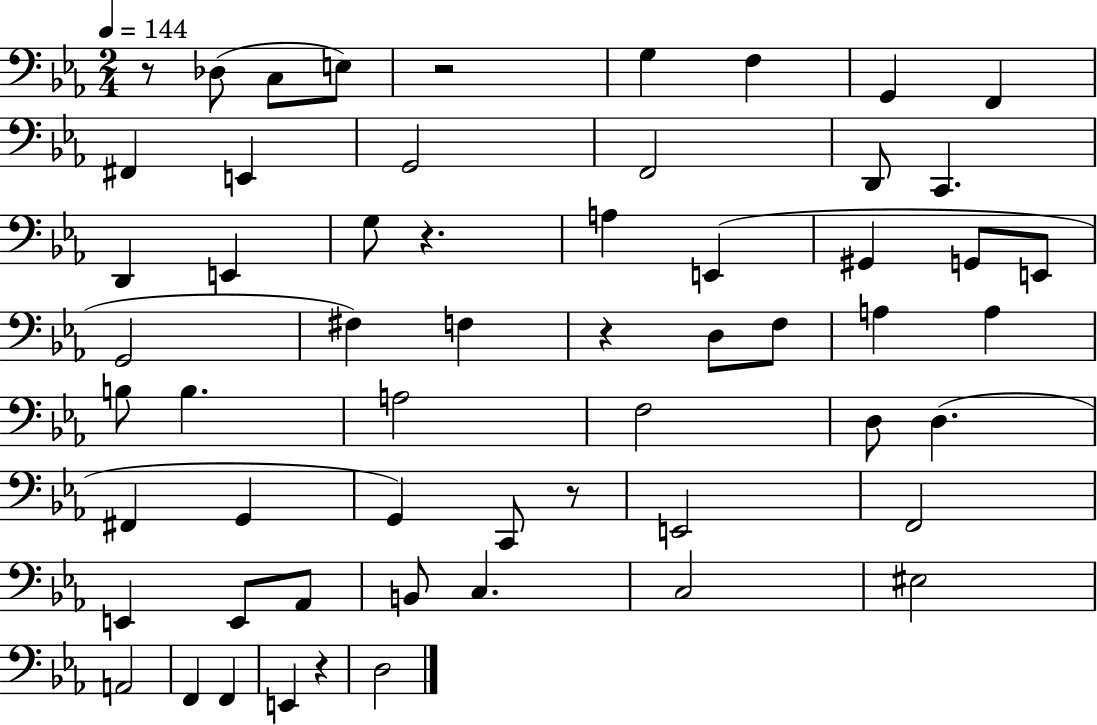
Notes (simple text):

R/e Db3/e C3/e E3/e R/h G3/q F3/q G2/q F2/q F#2/q E2/q G2/h F2/h D2/e C2/q. D2/q E2/q G3/e R/q. A3/q E2/q G#2/q G2/e E2/e G2/h F#3/q F3/q R/q D3/e F3/e A3/q A3/q B3/e B3/q. A3/h F3/h D3/e D3/q. F#2/q G2/q G2/q C2/e R/e E2/h F2/h E2/q E2/e Ab2/e B2/e C3/q. C3/h E#3/h A2/h F2/q F2/q E2/q R/q D3/h